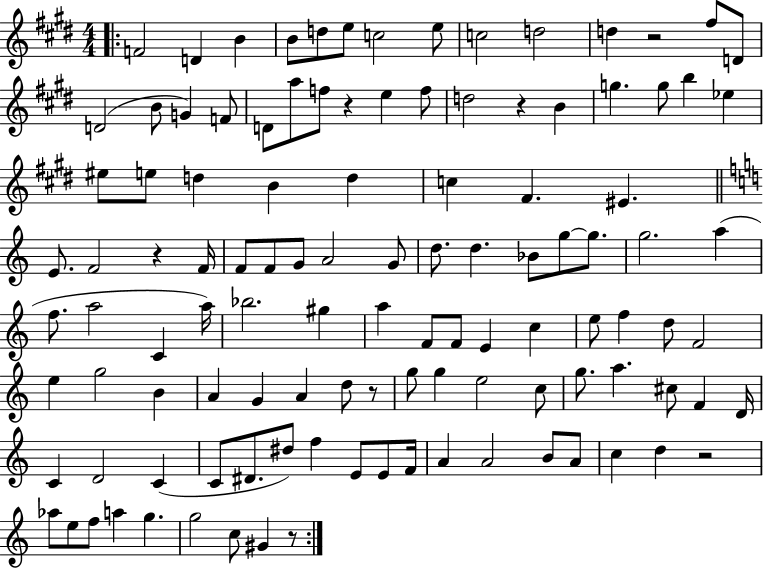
X:1
T:
M:4/4
L:1/8
K:E
|: =F4 =D2 B2 | B =d e =c4 e | =c4 =d4 | =d2 z4 f =D |
(=D4 B =G2) =F | =D a =f z2 e2 =f | =d4 z2 B2 | =g3 =g b2 _e2 |
^e =e =d2 B2 =d2 | =c2 F3 ^E3 ||
K:C
E3/2 F4 z2 F/2 | F F G A4 G | d3/2 d3 _B g- g3/2 | g6 (a2 |
f3/2 a4 C2 a/2) | _b6 ^g2 | a2 F F E2 c2 | e f2 d F4 |
e2 g4 B2 | A2 G2 A2 d z | g g2 e4 c | g3/2 a3 ^c F2 D/2 |
C2 D4 (C2 | C ^D3/2 ^d) f2 E E F/2 | A2 A4 B A | c2 d2 z4 |
_a e f =a2 g3 | g4 c ^G2 z :|